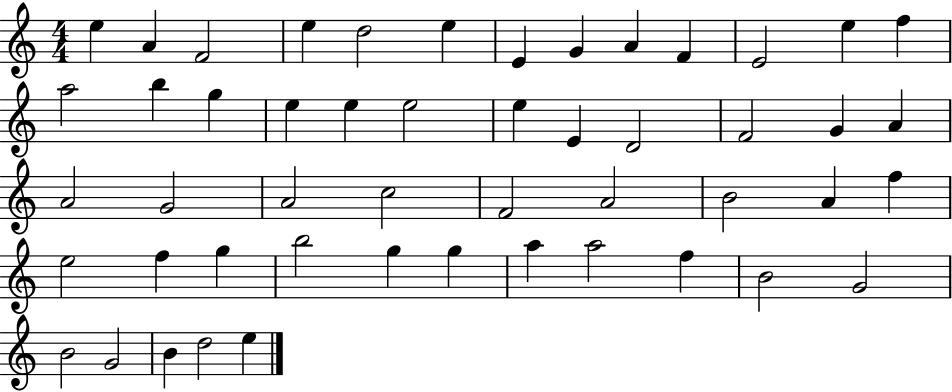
E5/q A4/q F4/h E5/q D5/h E5/q E4/q G4/q A4/q F4/q E4/h E5/q F5/q A5/h B5/q G5/q E5/q E5/q E5/h E5/q E4/q D4/h F4/h G4/q A4/q A4/h G4/h A4/h C5/h F4/h A4/h B4/h A4/q F5/q E5/h F5/q G5/q B5/h G5/q G5/q A5/q A5/h F5/q B4/h G4/h B4/h G4/h B4/q D5/h E5/q